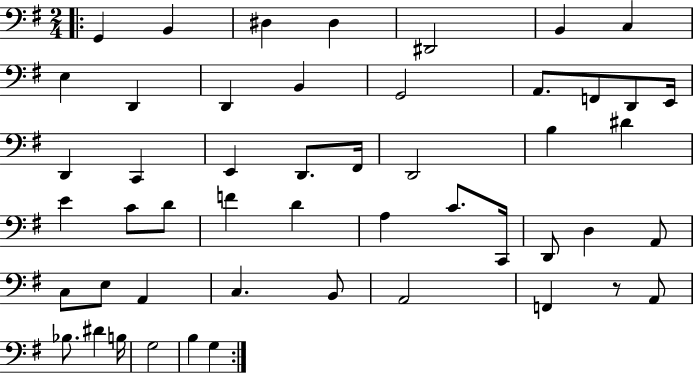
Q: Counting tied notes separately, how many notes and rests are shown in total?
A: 50